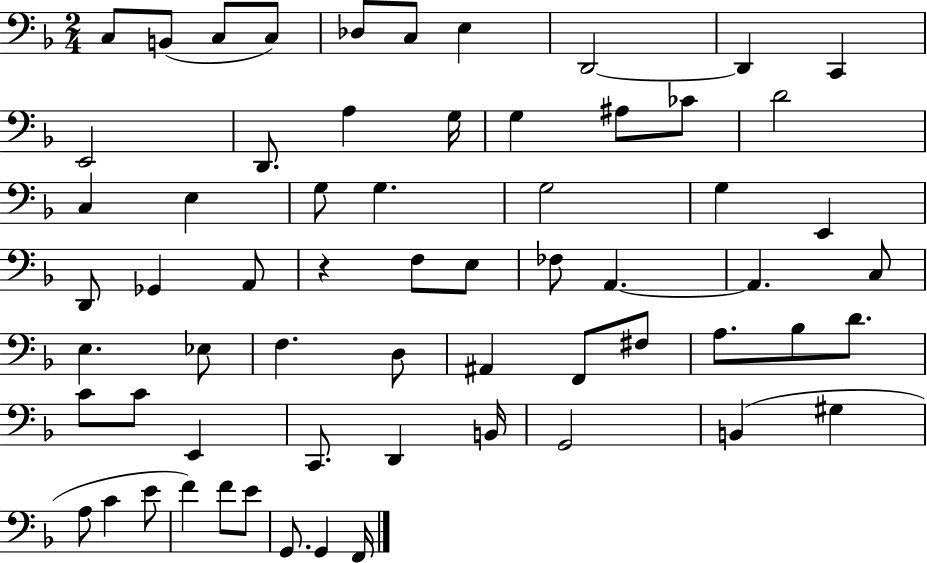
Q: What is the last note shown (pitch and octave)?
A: F2